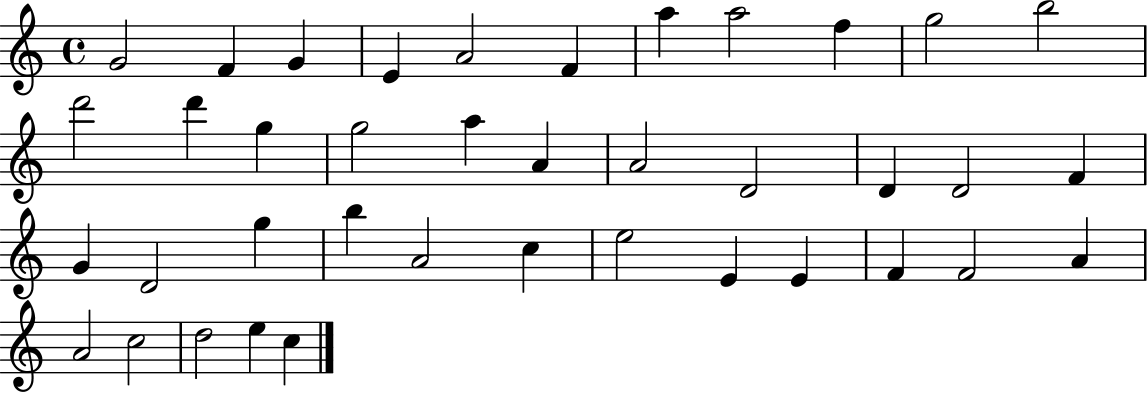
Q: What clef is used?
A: treble